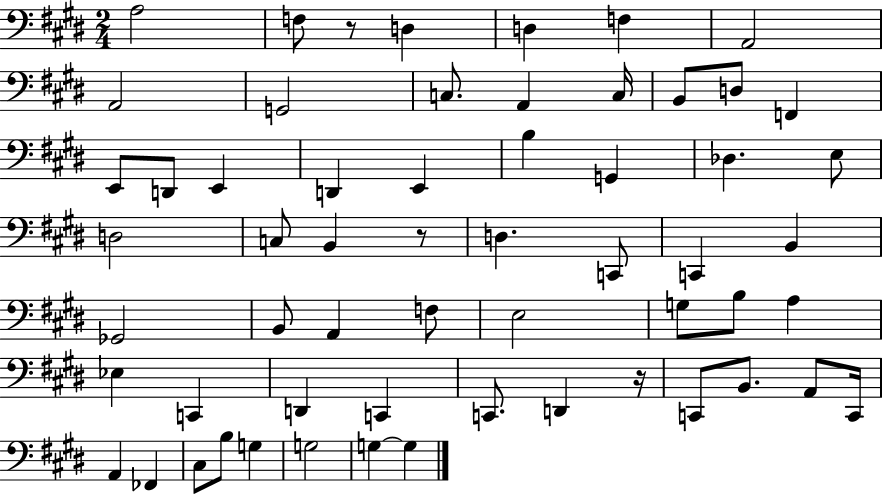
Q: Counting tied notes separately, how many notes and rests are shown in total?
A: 59